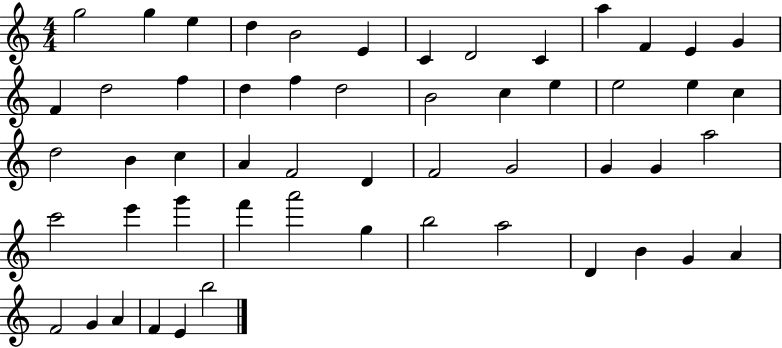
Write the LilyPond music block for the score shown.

{
  \clef treble
  \numericTimeSignature
  \time 4/4
  \key c \major
  g''2 g''4 e''4 | d''4 b'2 e'4 | c'4 d'2 c'4 | a''4 f'4 e'4 g'4 | \break f'4 d''2 f''4 | d''4 f''4 d''2 | b'2 c''4 e''4 | e''2 e''4 c''4 | \break d''2 b'4 c''4 | a'4 f'2 d'4 | f'2 g'2 | g'4 g'4 a''2 | \break c'''2 e'''4 g'''4 | f'''4 a'''2 g''4 | b''2 a''2 | d'4 b'4 g'4 a'4 | \break f'2 g'4 a'4 | f'4 e'4 b''2 | \bar "|."
}